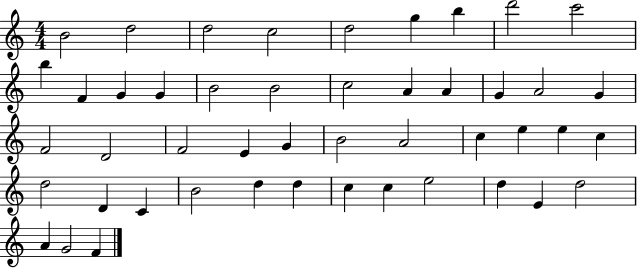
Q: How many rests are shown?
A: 0